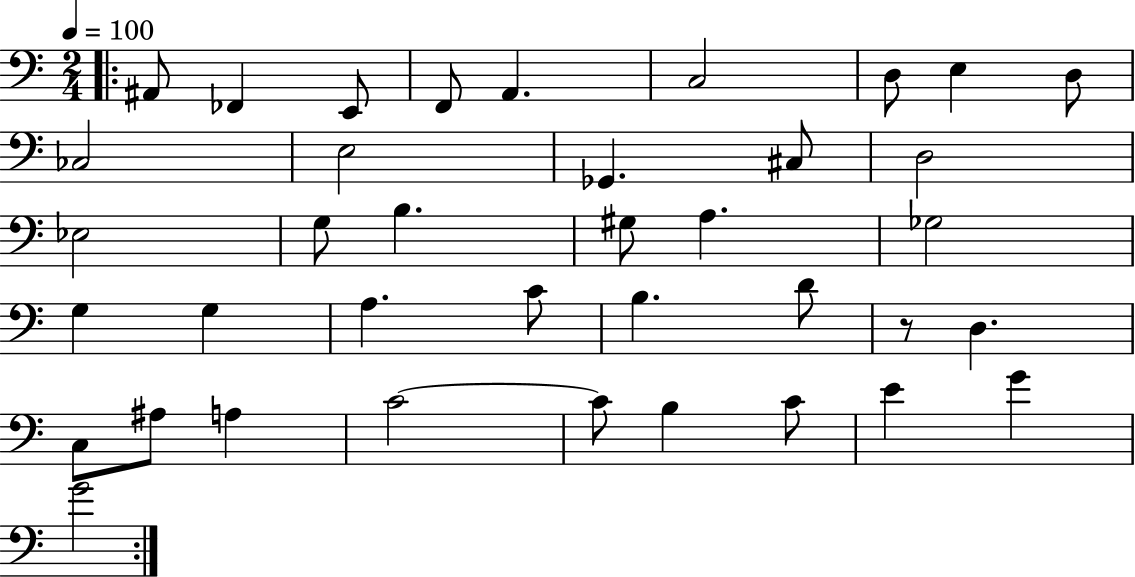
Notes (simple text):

A#2/e Fb2/q E2/e F2/e A2/q. C3/h D3/e E3/q D3/e Cb3/h E3/h Gb2/q. C#3/e D3/h Eb3/h G3/e B3/q. G#3/e A3/q. Gb3/h G3/q G3/q A3/q. C4/e B3/q. D4/e R/e D3/q. C3/e A#3/e A3/q C4/h C4/e B3/q C4/e E4/q G4/q G4/h